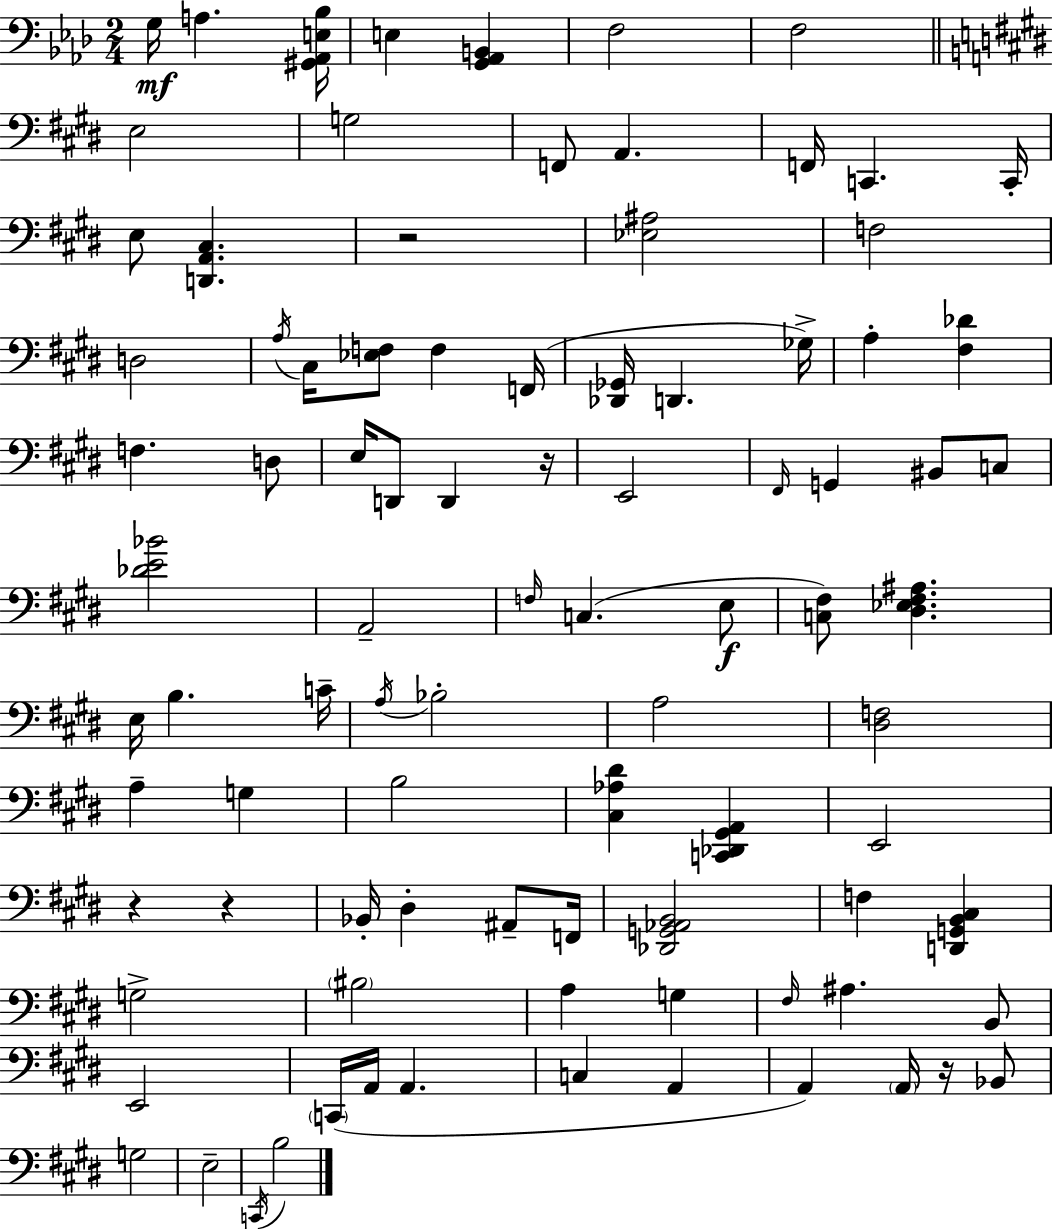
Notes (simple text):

G3/s A3/q. [G#2,Ab2,E3,Bb3]/s E3/q [G2,Ab2,B2]/q F3/h F3/h E3/h G3/h F2/e A2/q. F2/s C2/q. C2/s E3/e [D2,A2,C#3]/q. R/h [Eb3,A#3]/h F3/h D3/h {A3/s} C#3/s [Eb3,F3]/e F3/q F2/s [Db2,Gb2]/s D2/q. Gb3/s A3/q [F#3,Db4]/q F3/q. D3/e E3/s D2/e D2/q R/s E2/h {F#2/s} G2/q B#2/e C3/e [Db4,E4,Bb4]/h A2/h {F3/s} C3/q. E3/e [C3,F#3]/e [D#3,Eb3,F#3,A#3]/q. E3/s B3/q. C4/s {A3/s} Bb3/h A3/h [D#3,F3]/h A3/q G3/q B3/h [C#3,Ab3,D#4]/q [C2,Db2,G#2,A2]/q E2/h R/q R/q Bb2/s D#3/q A#2/e F2/s [Db2,G2,Ab2,B2]/h F3/q [D2,G2,B2,C#3]/q G3/h B#3/h A3/q G3/q {F#3/s} A#3/q. B2/e E2/h C2/s A2/s A2/q. C3/q A2/q A2/q A2/s R/s Bb2/e G3/h E3/h {C2/s} B3/h